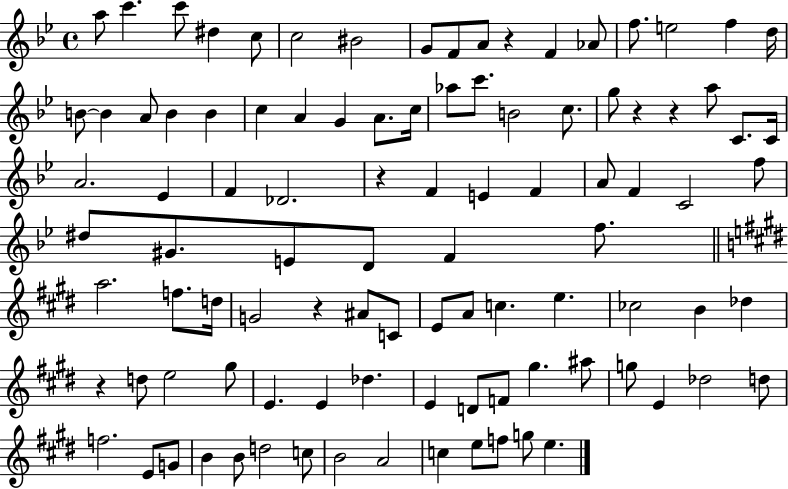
{
  \clef treble
  \time 4/4
  \defaultTimeSignature
  \key bes \major
  a''8 c'''4. c'''8 dis''4 c''8 | c''2 bis'2 | g'8 f'8 a'8 r4 f'4 aes'8 | f''8. e''2 f''4 d''16 | \break b'8~ b'4 a'8 b'4 b'4 | c''4 a'4 g'4 a'8. c''16 | aes''8 c'''8. b'2 c''8. | g''8 r4 r4 a''8 c'8. c'16 | \break a'2. ees'4 | f'4 des'2. | r4 f'4 e'4 f'4 | a'8 f'4 c'2 f''8 | \break dis''8 gis'8. e'8 d'8 f'4 f''8. | \bar "||" \break \key e \major a''2. f''8. d''16 | g'2 r4 ais'8 c'8 | e'8 a'8 c''4. e''4. | ces''2 b'4 des''4 | \break r4 d''8 e''2 gis''8 | e'4. e'4 des''4. | e'4 d'8 f'8 gis''4. ais''8 | g''8 e'4 des''2 d''8 | \break f''2. e'8 g'8 | b'4 b'8 d''2 c''8 | b'2 a'2 | c''4 e''8 f''8 g''8 e''4. | \break \bar "|."
}